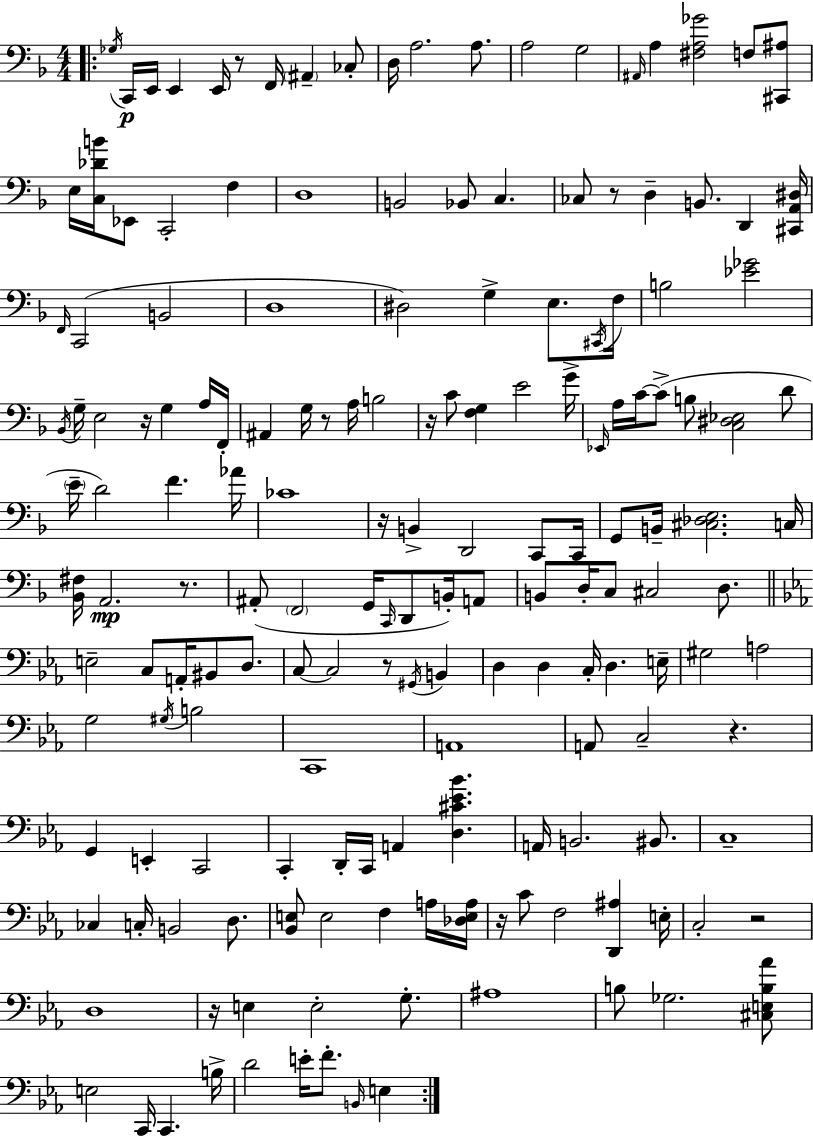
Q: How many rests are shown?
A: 12